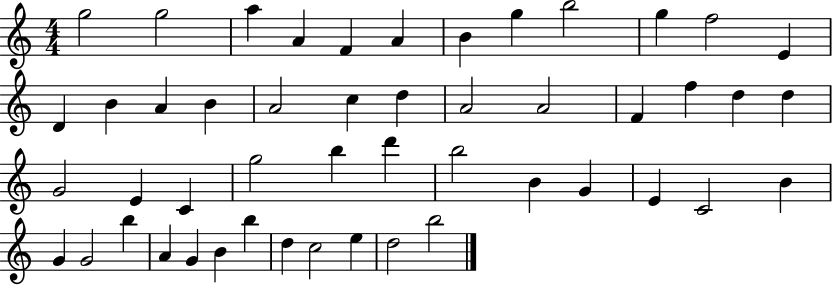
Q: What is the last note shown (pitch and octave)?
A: B5